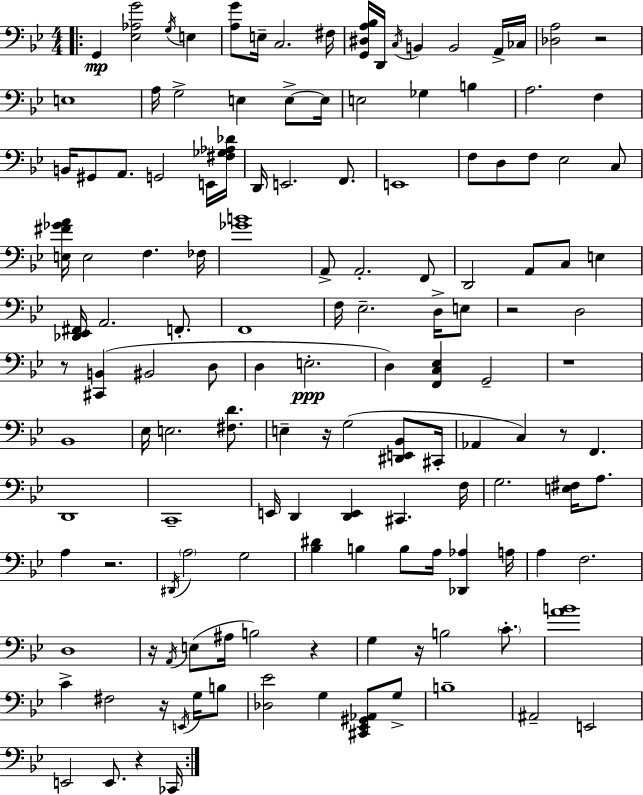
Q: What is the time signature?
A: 4/4